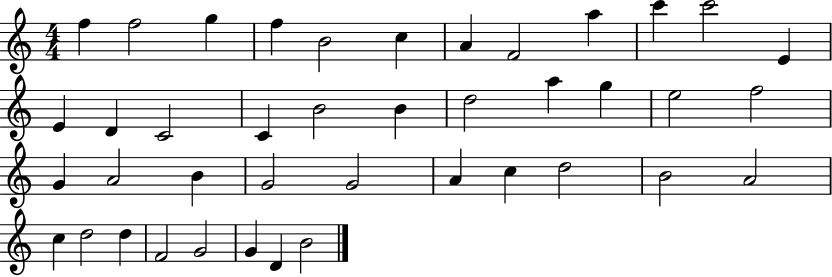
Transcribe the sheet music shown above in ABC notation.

X:1
T:
M:4/4
L:1/8
K:C
f2 f4 g2 | f2 B4 c2 | A2 F4 a2 | c'2 c'4 E2 |
E2 D2 C4 | C2 B4 B2 | d4 a2 g2 | e4 f4 |
G2 A4 B2 | G4 G4 | A2 c2 d4 | B4 A4 |
c2 d4 d2 | F4 G4 | G2 D2 B4 |]